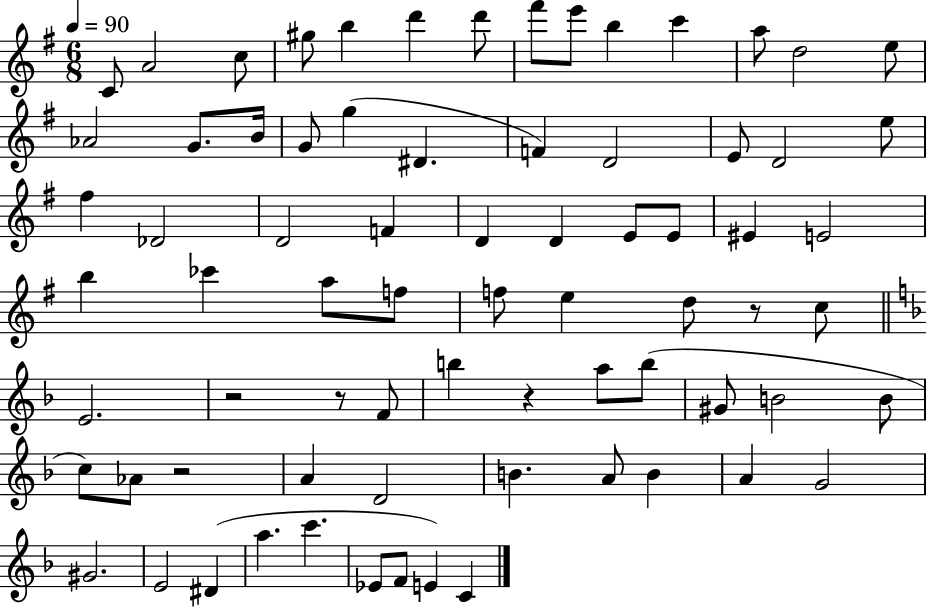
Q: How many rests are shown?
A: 5